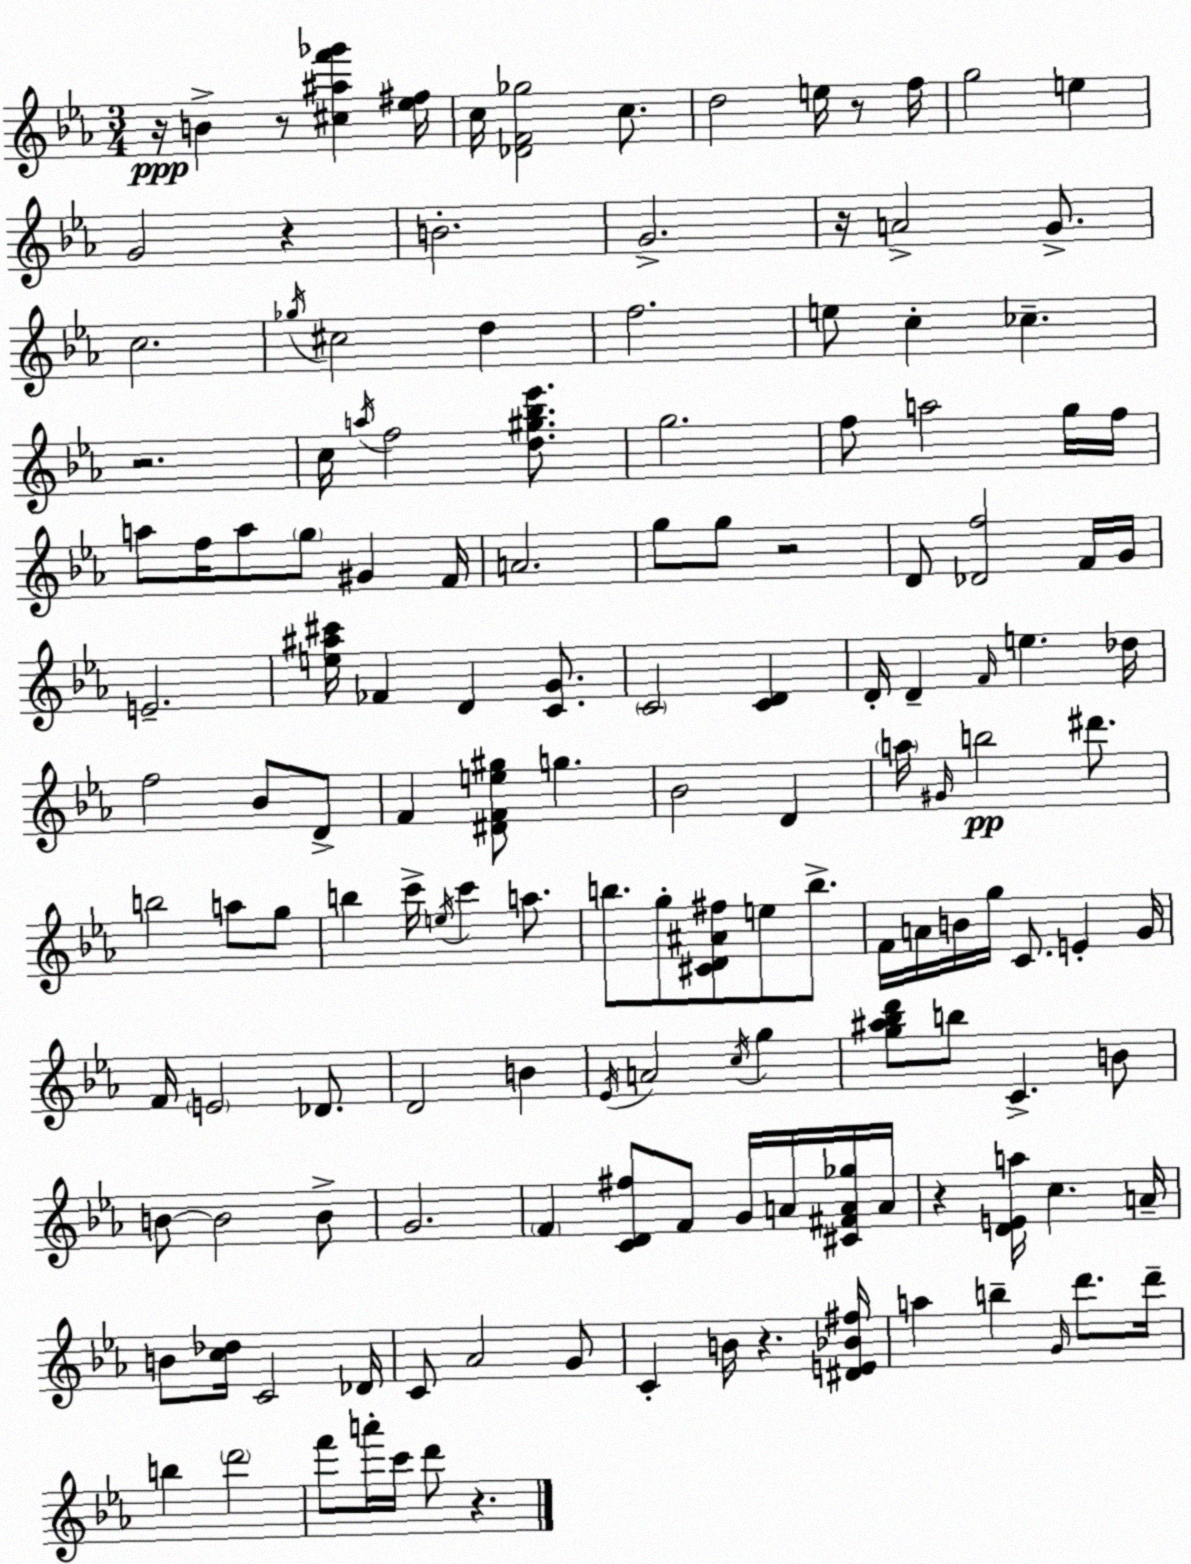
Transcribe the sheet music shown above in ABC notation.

X:1
T:
M:3/4
L:1/8
K:Cm
!ppp!z/2 !accent!=B2 z [^c^af'_g']2 [e^f]/2 | c/2 [_DF_g]4 c3/2 | d4 =e/2 z f/2 | g4 =e2 |
G4 z2 | .=B6 | !accent!G6 | z/2 !accent!=A4 !accent!G3/2 |
c6 | {/_g/2} ^c4 d2 | f6 | =e .c2 !tenuto!_c3 |
z6 | c/2 {/=a/2} f4 [d^gbe']3/2 | g6 | f =a4 g/2 f/2 |
=a f/2 =a g ^G2 F/2 | =A6 | g g z4 | D [_Df]4 F/2 G/2 |
!tenuto!=E6 | [=e^a^c']/2 _F2 D2 [=CG]3/2 | C4 [CD]2 | .D/2 !tenuto!D2 {F/2} =e3 _d/2 |
f4 B !accent!D | F2 [^DF=e^g] =g3 | B4 D2 | =a/2 {^G/2} !pp!=b4 ^d'3/2 |
=b4 =a g | =b2 !accent!c'/2 {/=e/2} c'2 =a3/2 | =b3/2 .g [^CD^A^f] =e !accent!=b3/2 | F/2 =A/2 =B/2 g/2 C3/2 .=E2 G/2 |
F/2 =E4 _D3/2 | D4 =B2 | {/E/2} =A4 {/c/2} g2 | [g^abd'] =b !accent!C3 =B |
=B- =B4 !accent!=B | G6 | F2 [CD^f] =F G/2 =A/2 [^C^F=A_g]/2 =A/2 | z2 [D=E=a]/2 c3 !tenuto!=A/2 |
=B [c_d]/2 C4 _D/2 | C A4 G | .C2 =B/2 z3 [^D=E_B^f]/2 | =a2 !tenuto!=b2 {G/2} d'3/2 !tenuto!d'/2 |
=b2 d'4 | f' .=a'/2 c'/2 d' z3 |]